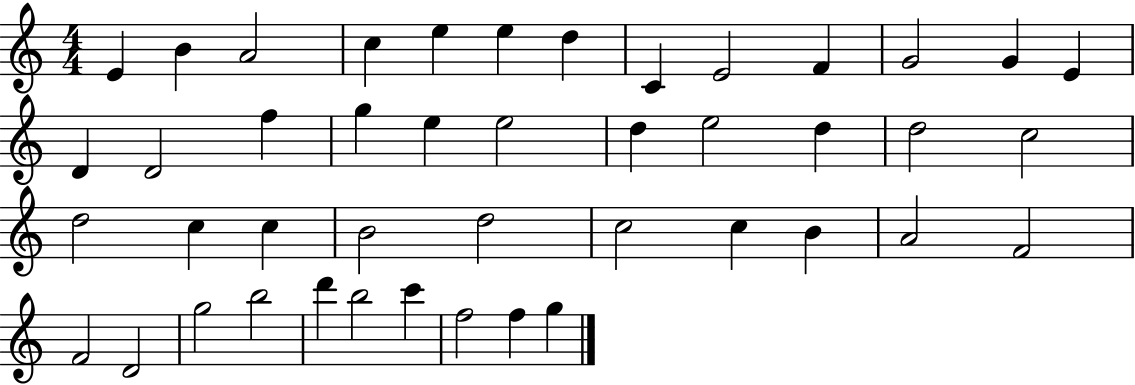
{
  \clef treble
  \numericTimeSignature
  \time 4/4
  \key c \major
  e'4 b'4 a'2 | c''4 e''4 e''4 d''4 | c'4 e'2 f'4 | g'2 g'4 e'4 | \break d'4 d'2 f''4 | g''4 e''4 e''2 | d''4 e''2 d''4 | d''2 c''2 | \break d''2 c''4 c''4 | b'2 d''2 | c''2 c''4 b'4 | a'2 f'2 | \break f'2 d'2 | g''2 b''2 | d'''4 b''2 c'''4 | f''2 f''4 g''4 | \break \bar "|."
}